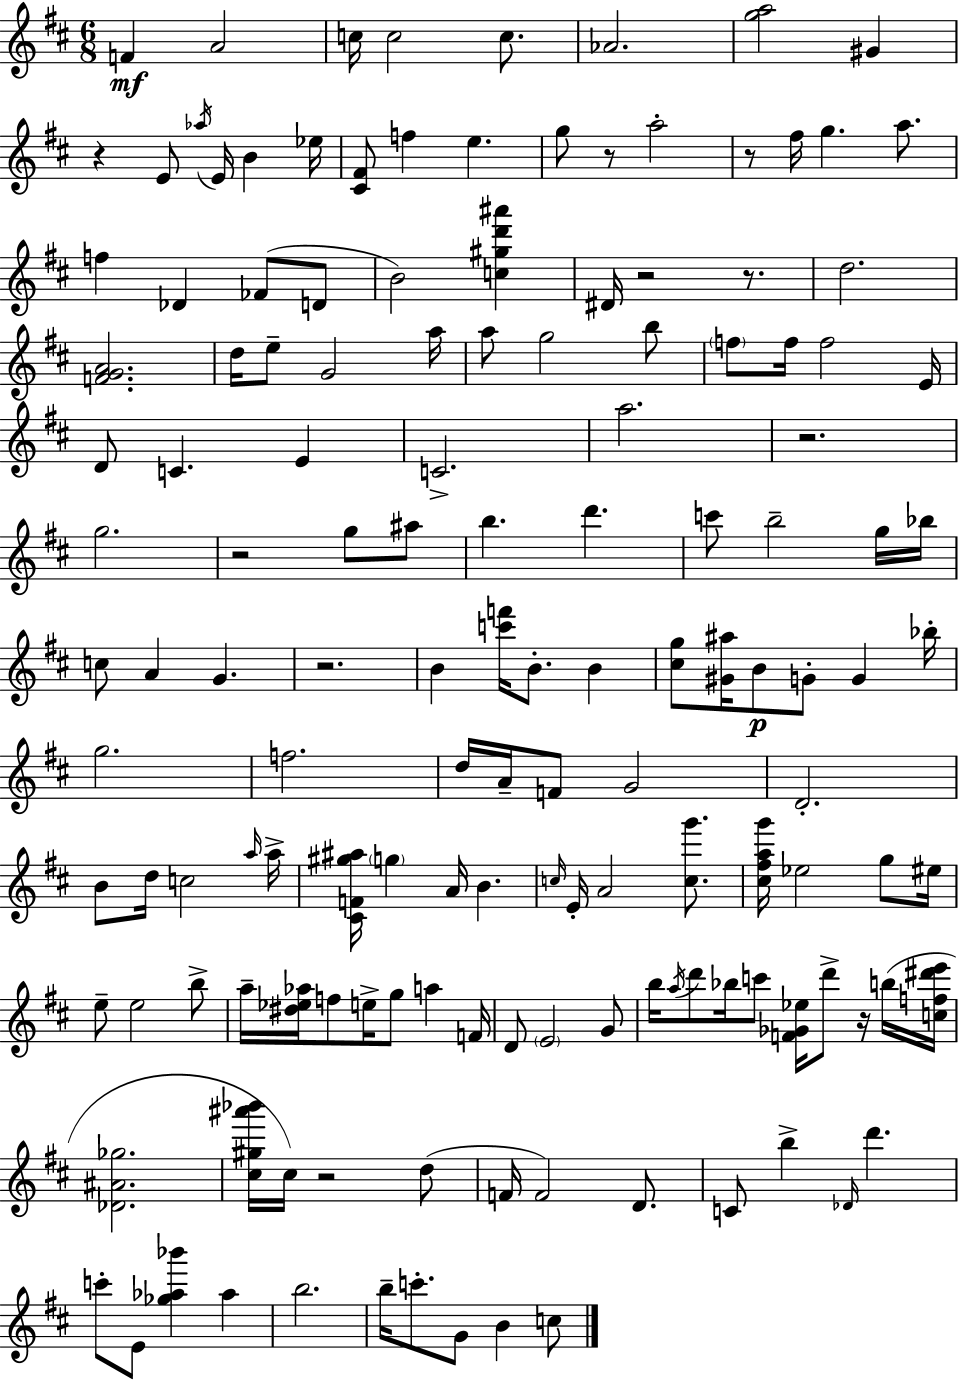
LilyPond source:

{
  \clef treble
  \numericTimeSignature
  \time 6/8
  \key d \major
  f'4\mf a'2 | c''16 c''2 c''8. | aes'2. | <g'' a''>2 gis'4 | \break r4 e'8 \acciaccatura { aes''16 } e'16 b'4 ees''16 | <cis' fis'>8 f''4 e''4. | g''8 r8 a''2-. | r8 fis''16 g''4. a''8. | \break f''4 des'4 fes'8( d'8 | b'2) <c'' gis'' d''' ais'''>4 | dis'16 r2 r8. | d''2. | \break <f' g' a'>2. | d''16 e''8-- g'2 a''16 | a''8 g''2 b''8 | \parenthesize f''8 f''16 f''2 e'16 | \break d'8 c'4. e'4 | c'2.-> | a''2. | r2. | \break g''2. | r2 g''8 ais''8 | b''4. d'''4. | c'''8 b''2-- g''16 bes''16 | \break c''8 a'4 g'4. | r2. | b'4 <c''' f'''>16 b'8.-. b'4 | <cis'' g''>8 <gis' ais''>16 b'8\p g'8-. g'4 bes''16-. | \break g''2. | f''2. | d''16 a'16-- f'8 g'2 | d'2.-. | \break b'8 d''16 c''2 \grace { a''16 } a''16-> | <cis' f' gis'' ais''>16 \parenthesize g''4 a'16 b'4. | \grace { c''16 } e'16-. a'2 <c'' g'''>8. | <cis'' fis'' a'' g'''>16 ees''2 g''8 eis''16 | \break e''8-- e''2 b''8-> | a''16-- <dis'' ees'' aes''>16 f''8 e''16-> g''8 a''4 f'16 | d'8 \parenthesize e'2 g'8 | b''16 \acciaccatura { a''16 } d'''8 bes''16 c'''8 <f' ges' ees''>16 d'''8-> r16 b''16( <c'' f'' dis''' e'''>16 | \break <des' ais' ges''>2. | <cis'' gis'' ais''' bes'''>16 cis''16) r2 d''8( | f'16 f'2) d'8. | c'8 b''4-> \grace { des'16 } d'''4. | \break c'''8-. e'8 <ges'' aes'' bes'''>4 aes''4 | b''2. | b''16-- c'''8.-. g'8 b'4 c''8 | \bar "|."
}